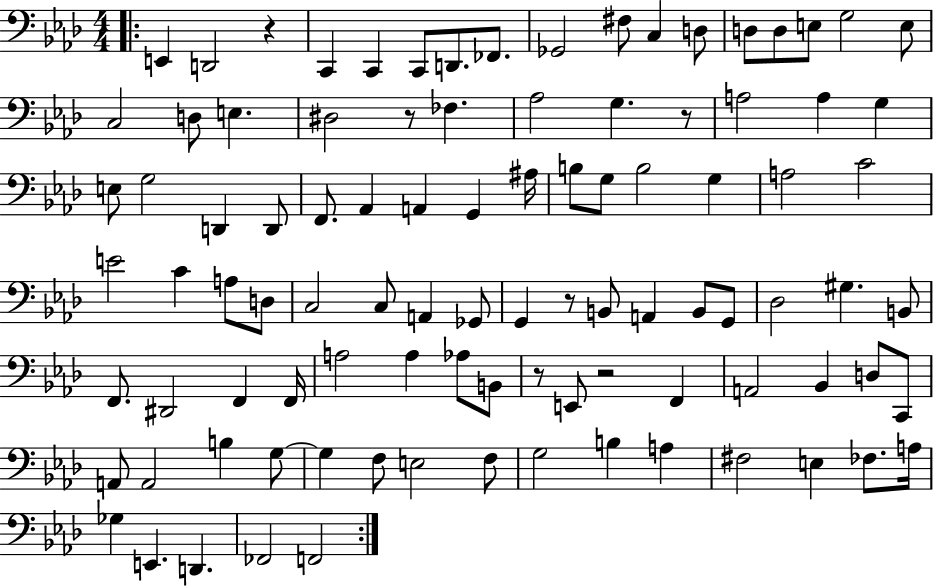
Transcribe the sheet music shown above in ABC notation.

X:1
T:
M:4/4
L:1/8
K:Ab clef=bass
|: =E,,2 =D,,4 z2 | C,,2 C,,2 C,, =D,,3/2 _F,,3/2 | _G,,4 ^F, C,2 =D, | =D, =D, =E, G,4 =E, |
C,4 =D, =E,3 | ^D,4 z _F,3 | A,4 G,3 z | =A,4 =A,2 G,2 |
=E, G,4 =D,,2 =D,, | F,,3/2 A,,2 =A,,2 G,,2 ^A,/2 | =B, G, =B,4 G,2 | =A,4 C4 |
=E4 C2 =A, =D, | C,4 C, =A,,2 _G,, | G,,2 z =B,, =A,,2 =B,, G,, | D,4 ^G,3 =B,, |
F,,3/2 ^D,,4 F,,2 F,,/2 | =A,4 =A,2 _A, =B,, | z =E,, z4 F,,2 | =A,,4 B,,2 =D, C,, |
=A,, =A,,4 =B,2 G,- | G,2 F, =E,4 F, | G,4 =B,2 =A,2 | ^F,4 =E,2 _F,3/2 =A,/2 |
_G,2 =E,,3 =D,,3 | _F,,4 =F,,4 :|